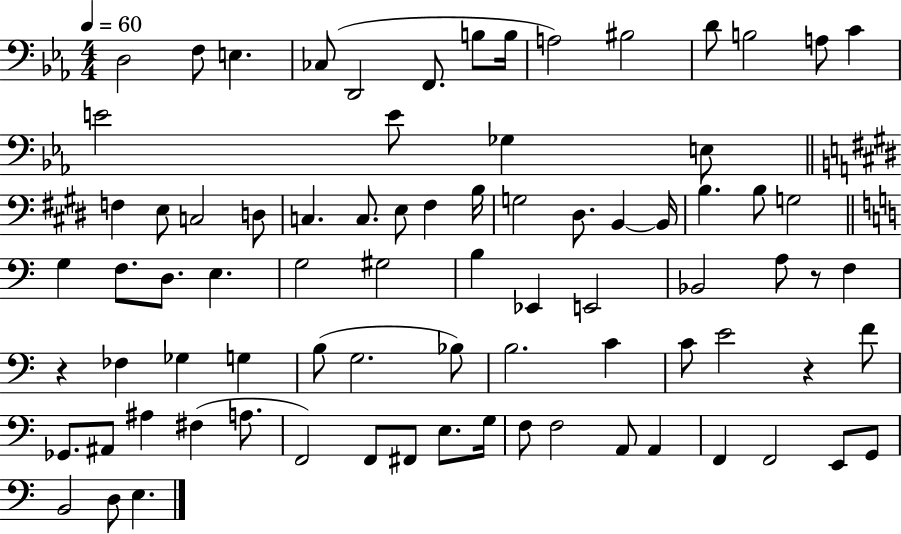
{
  \clef bass
  \numericTimeSignature
  \time 4/4
  \key ees \major
  \tempo 4 = 60
  d2 f8 e4. | ces8( d,2 f,8. b8 b16 | a2) bis2 | d'8 b2 a8 c'4 | \break e'2 e'8 ges4 e8 | \bar "||" \break \key e \major f4 e8 c2 d8 | c4. c8. e8 fis4 b16 | g2 dis8. b,4~ b,16 | b4. b8 g2 | \break \bar "||" \break \key c \major g4 f8. d8. e4. | g2 gis2 | b4 ees,4 e,2 | bes,2 a8 r8 f4 | \break r4 fes4 ges4 g4 | b8( g2. bes8) | b2. c'4 | c'8 e'2 r4 f'8 | \break ges,8. ais,8 ais4 fis4( a8. | f,2) f,8 fis,8 e8. g16 | f8 f2 a,8 a,4 | f,4 f,2 e,8 g,8 | \break b,2 d8 e4. | \bar "|."
}